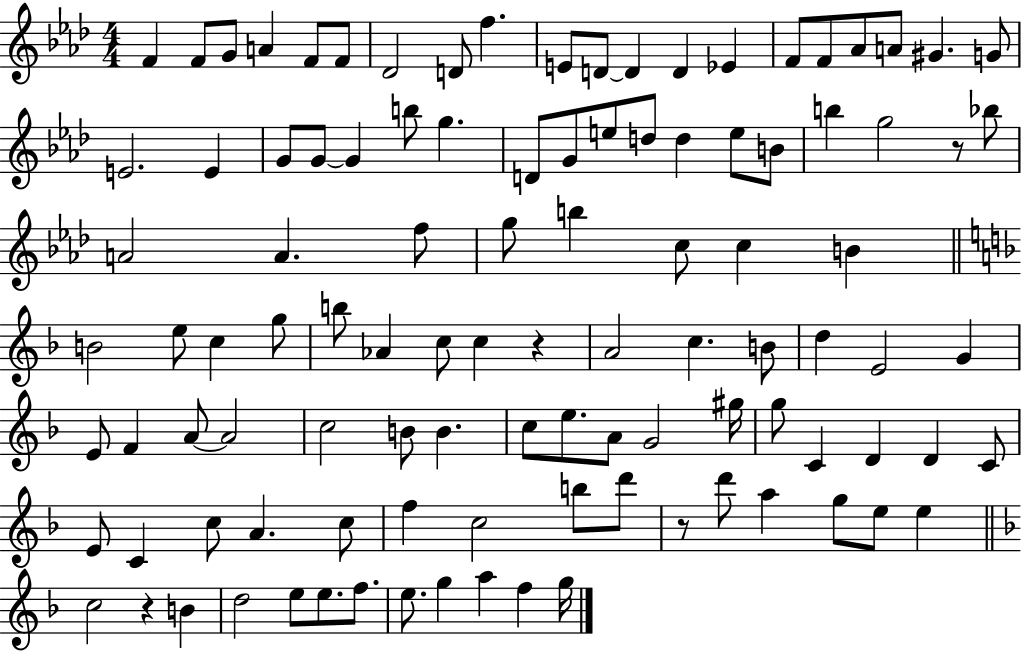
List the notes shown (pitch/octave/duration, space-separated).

F4/q F4/e G4/e A4/q F4/e F4/e Db4/h D4/e F5/q. E4/e D4/e D4/q D4/q Eb4/q F4/e F4/e Ab4/e A4/e G#4/q. G4/e E4/h. E4/q G4/e G4/e G4/q B5/e G5/q. D4/e G4/e E5/e D5/e D5/q E5/e B4/e B5/q G5/h R/e Bb5/e A4/h A4/q. F5/e G5/e B5/q C5/e C5/q B4/q B4/h E5/e C5/q G5/e B5/e Ab4/q C5/e C5/q R/q A4/h C5/q. B4/e D5/q E4/h G4/q E4/e F4/q A4/e A4/h C5/h B4/e B4/q. C5/e E5/e. A4/e G4/h G#5/s G5/e C4/q D4/q D4/q C4/e E4/e C4/q C5/e A4/q. C5/e F5/q C5/h B5/e D6/e R/e D6/e A5/q G5/e E5/e E5/q C5/h R/q B4/q D5/h E5/e E5/e. F5/e. E5/e. G5/q A5/q F5/q G5/s